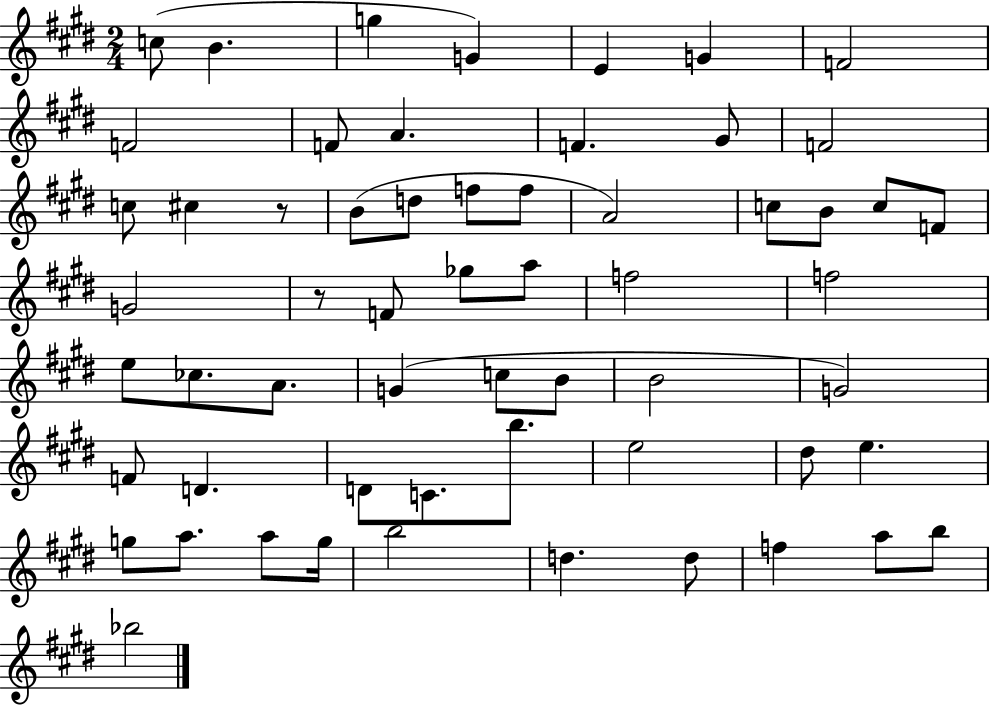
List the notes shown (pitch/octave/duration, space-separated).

C5/e B4/q. G5/q G4/q E4/q G4/q F4/h F4/h F4/e A4/q. F4/q. G#4/e F4/h C5/e C#5/q R/e B4/e D5/e F5/e F5/e A4/h C5/e B4/e C5/e F4/e G4/h R/e F4/e Gb5/e A5/e F5/h F5/h E5/e Cb5/e. A4/e. G4/q C5/e B4/e B4/h G4/h F4/e D4/q. D4/e C4/e. B5/e. E5/h D#5/e E5/q. G5/e A5/e. A5/e G5/s B5/h D5/q. D5/e F5/q A5/e B5/e Bb5/h